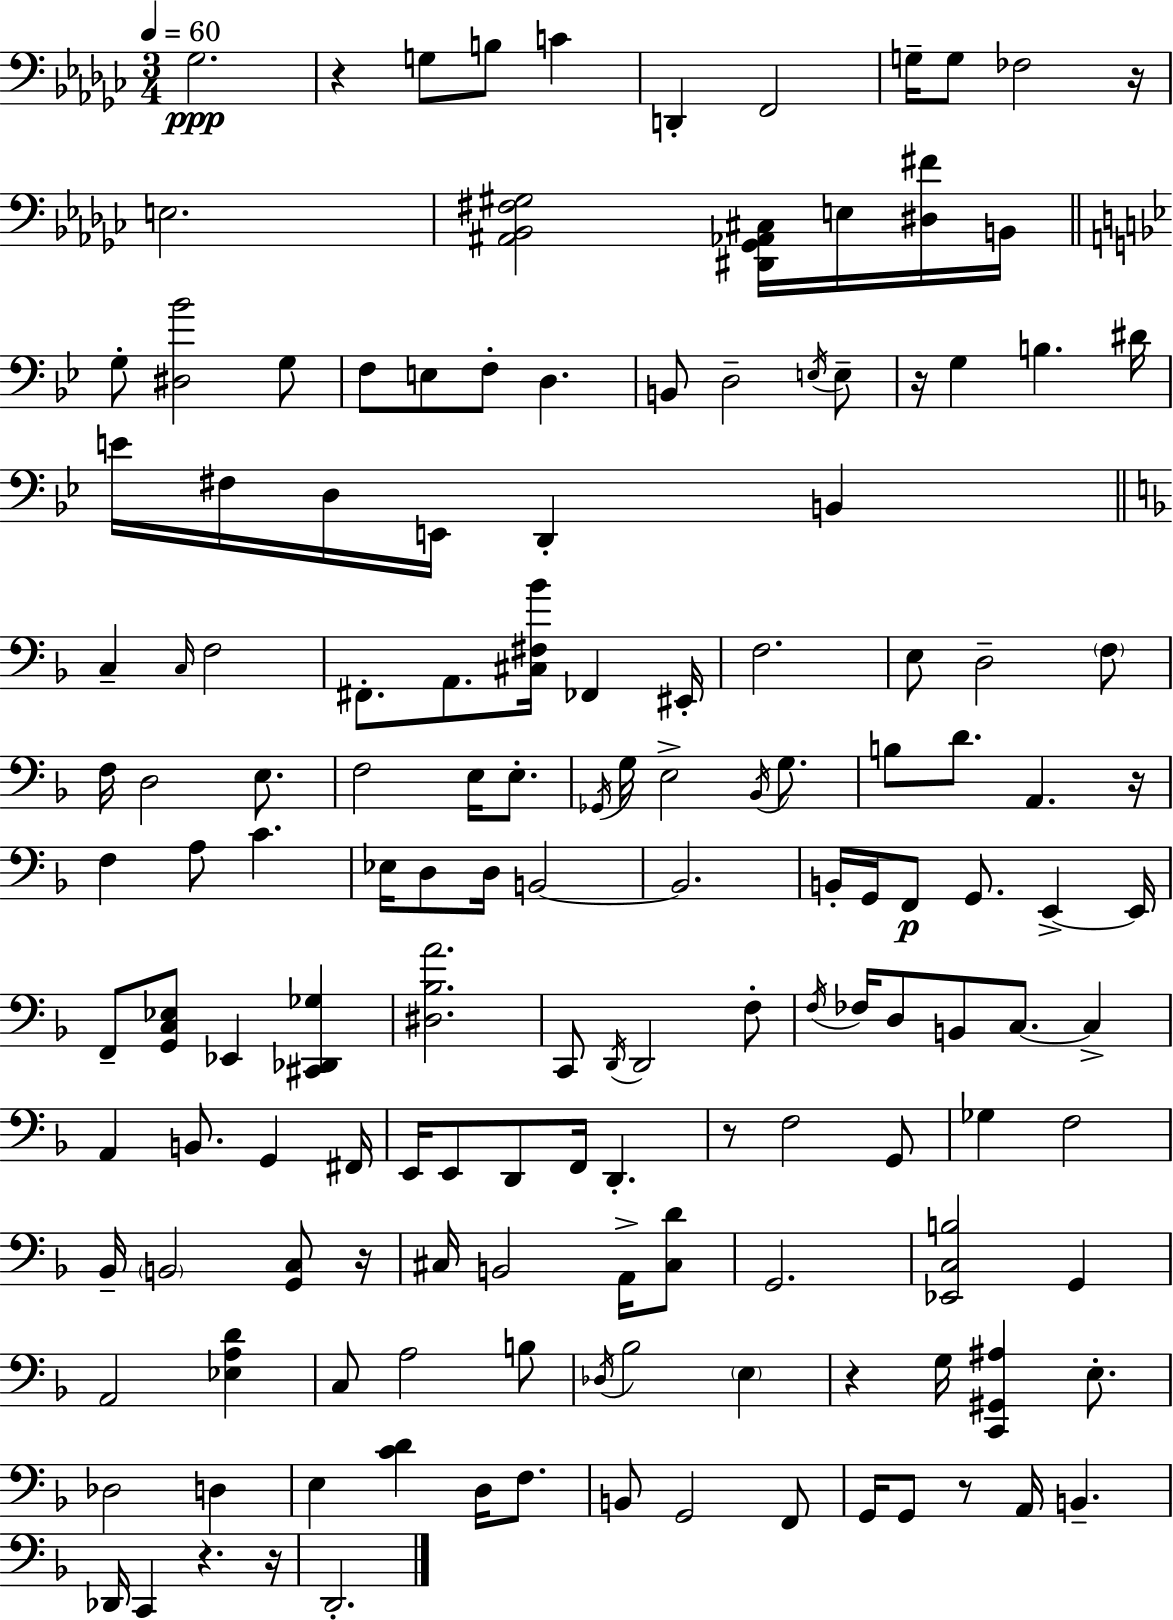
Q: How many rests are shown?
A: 10